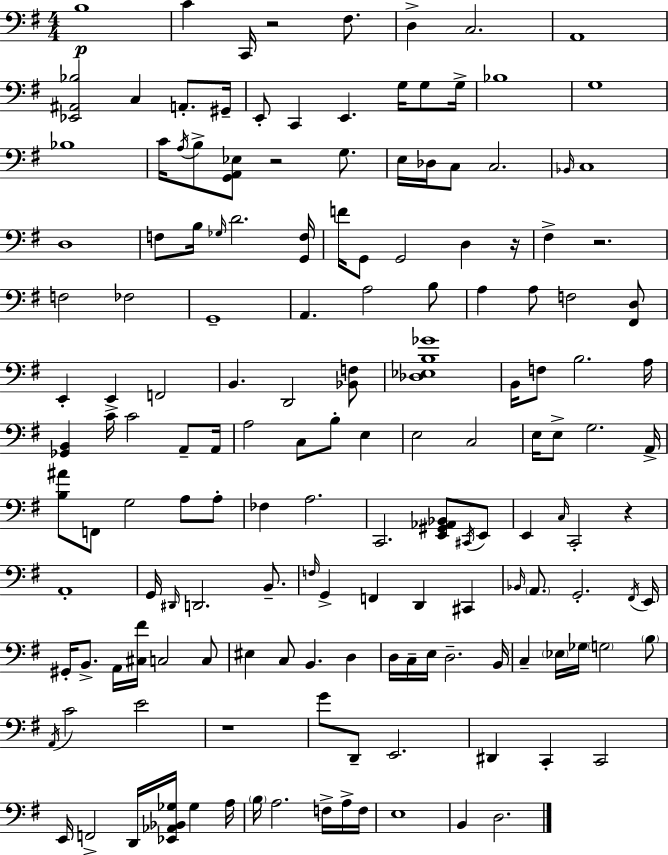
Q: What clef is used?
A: bass